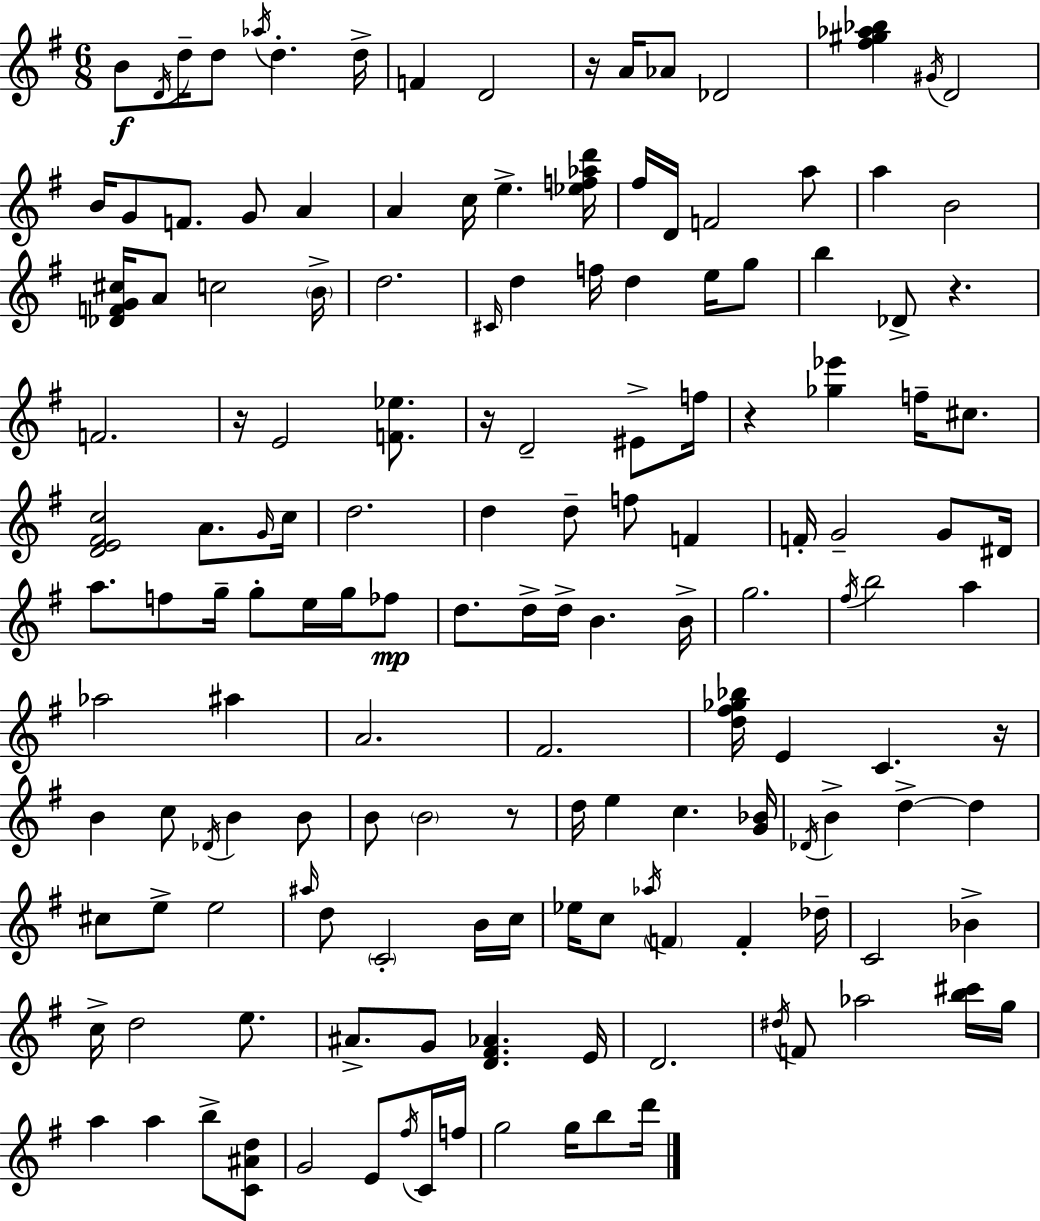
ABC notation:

X:1
T:
M:6/8
L:1/8
K:Em
!f!B {/D/2} !tenuto!d/2 d {/_a/2} .d3 !accent!d/2 | =F2 D4 | z/2 A/2 _A _D4 | [f^g_a_b]2 {/^G/2} D4 |
B/2 G =F3/2 G A2 | A2 c/2 !accent!e3 [_e=f_ad']/2 | f/2 D/2 =F4 a | a2 B4 |
[_D=FG^c]/2 A =c4 !accent!B/2 | d6 | {^C/2} d2 =f/2 d2 e/2 g | b2 !accent!_D z3 |
=F6 | z/2 E4 [=F_e]3/2 | z/2 !tenuto!D4 !accent!^E =f/2 | z2 [_g_e']2 !tenuto!=f/2 ^c3/2 |
[DEFc]4 A3/2 {G/2} c/2 | d6 | d2 !tenuto!d =f =F2 | .=F/2 !tenuto!G4 G ^D/2 |
a3/2 =f !tenuto!g/2 .g e/2 g/2 !mp!_f | d3/2 !accent!d/2 !accent!d/2 B3 !accent!B/2 | g6 | {/f/2} b4 a2 |
_a4 ^a2 | A6 | F6 | [df_g_b]/2 E2 C3 z/2 |
B2 c {/_D/2} B2 B | B B4 z | d/2 e2 c3 [G_B]/2 | {/_D/2} !accent!B2 !accent!=d2- =d2 |
^c !accent!e e4 | {^a/2} d .C4 B/2 c/2 | _e/2 c {/_a/2} =F2 .=F2 !tenuto!_d/2 | C4 !accent!_B2 |
!accent!c/2 d4 e3/2 | !accent!^A3/2 G [DF_A]3 E/2 | D6 | {/^d/2} =F _a4 [b^c']/2 g/2 |
a2 a2 !accent!b [C^Ad] | G4 E {/f/2} C/2 =f/2 | g4 g/2 b d'/2 |]